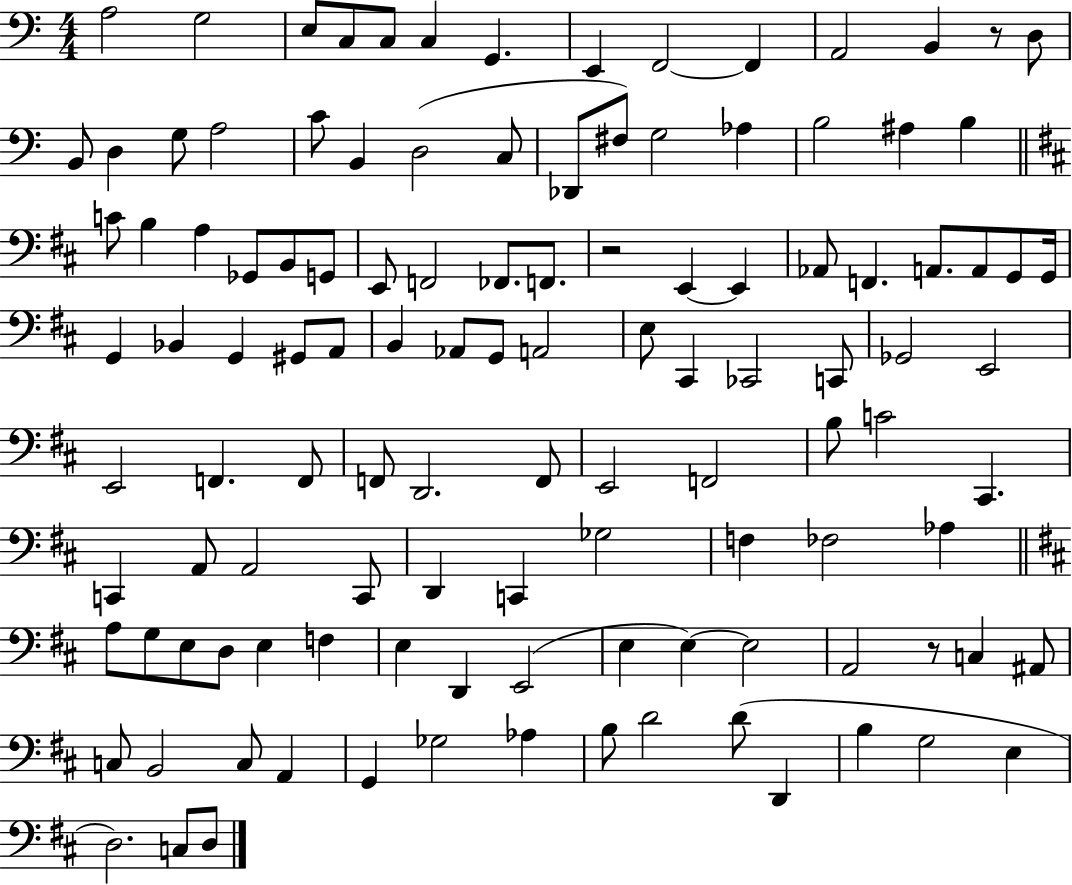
A3/h G3/h E3/e C3/e C3/e C3/q G2/q. E2/q F2/h F2/q A2/h B2/q R/e D3/e B2/e D3/q G3/e A3/h C4/e B2/q D3/h C3/e Db2/e F#3/e G3/h Ab3/q B3/h A#3/q B3/q C4/e B3/q A3/q Gb2/e B2/e G2/e E2/e F2/h Fb2/e. F2/e. R/h E2/q E2/q Ab2/e F2/q. A2/e. A2/e G2/e G2/s G2/q Bb2/q G2/q G#2/e A2/e B2/q Ab2/e G2/e A2/h E3/e C#2/q Cb2/h C2/e Gb2/h E2/h E2/h F2/q. F2/e F2/e D2/h. F2/e E2/h F2/h B3/e C4/h C#2/q. C2/q A2/e A2/h C2/e D2/q C2/q Gb3/h F3/q Fb3/h Ab3/q A3/e G3/e E3/e D3/e E3/q F3/q E3/q D2/q E2/h E3/q E3/q E3/h A2/h R/e C3/q A#2/e C3/e B2/h C3/e A2/q G2/q Gb3/h Ab3/q B3/e D4/h D4/e D2/q B3/q G3/h E3/q D3/h. C3/e D3/e